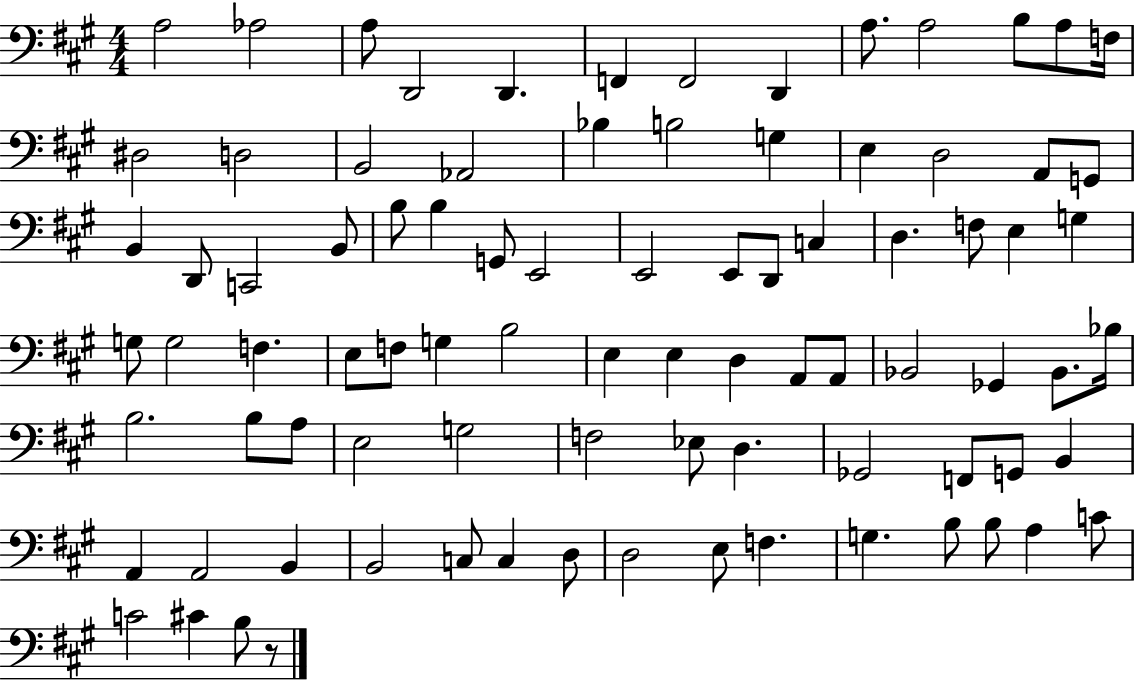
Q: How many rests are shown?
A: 1